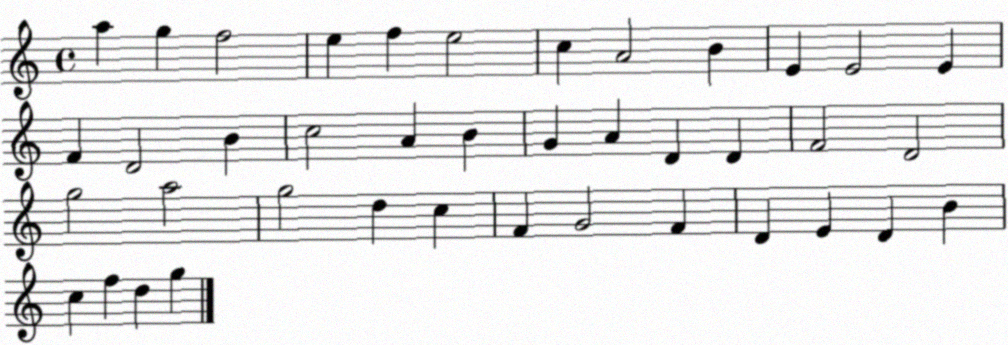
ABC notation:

X:1
T:
M:C
L:1/8
K:C
a2 g2 f4 | e2 f2 e4 | c2 A4 B2 | E2 E4 E2 |
F2 D4 B2 | c4 A2 B2 | G2 A2 D2 D2 | F4 D4 |
g4 a4 | g4 d2 c2 | F2 G4 F2 | D2 E2 D2 B2 |
c2 f2 d2 g2 |]